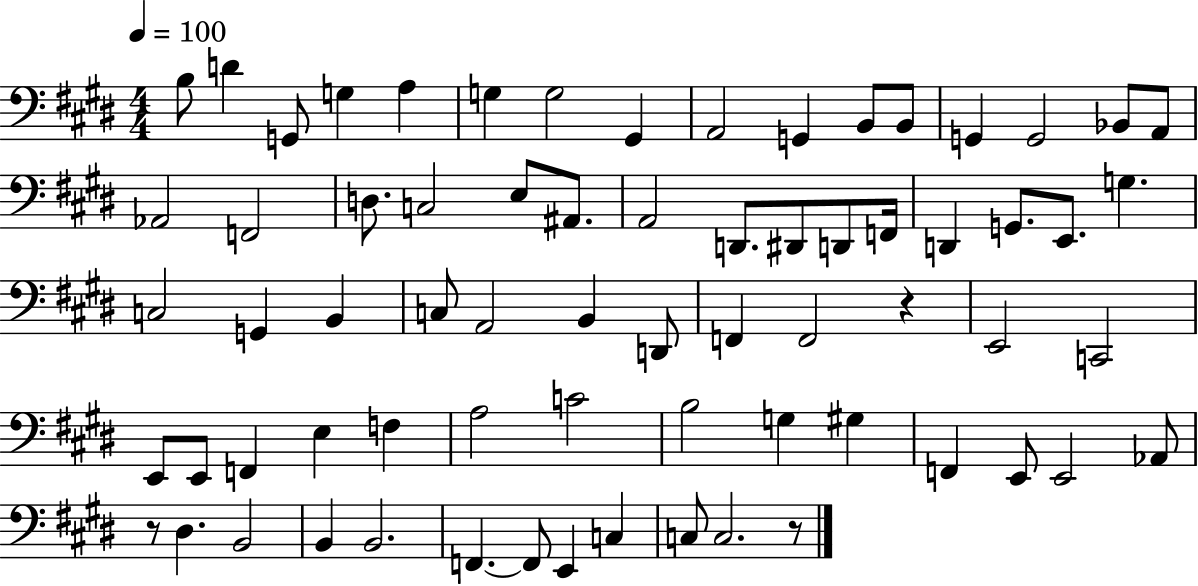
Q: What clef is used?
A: bass